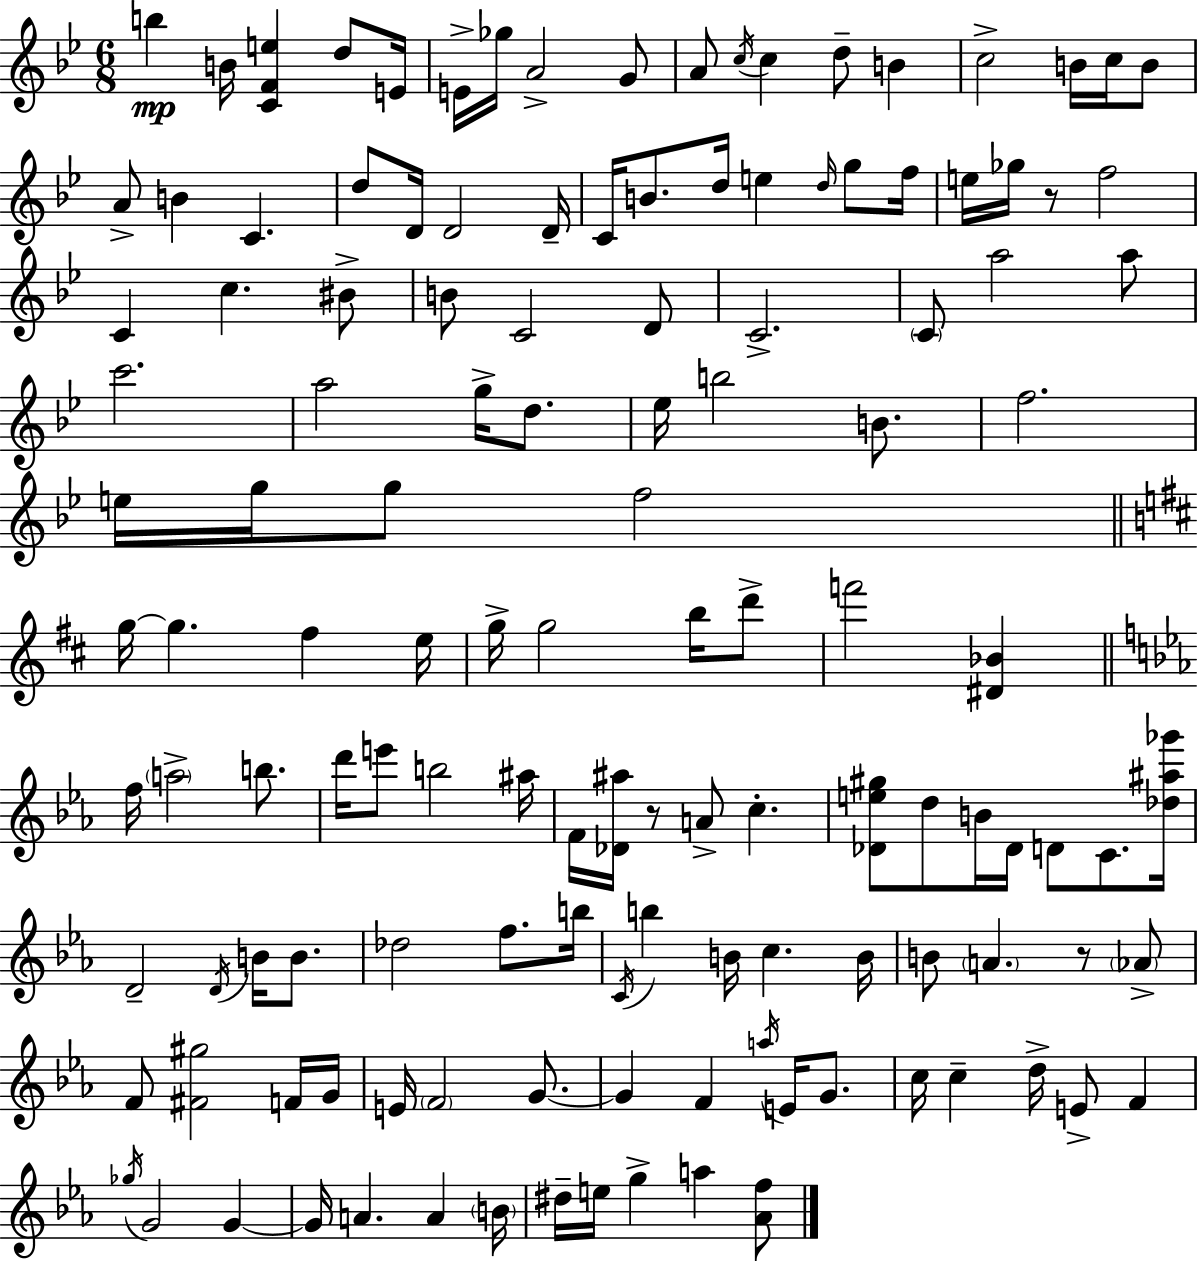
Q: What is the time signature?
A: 6/8